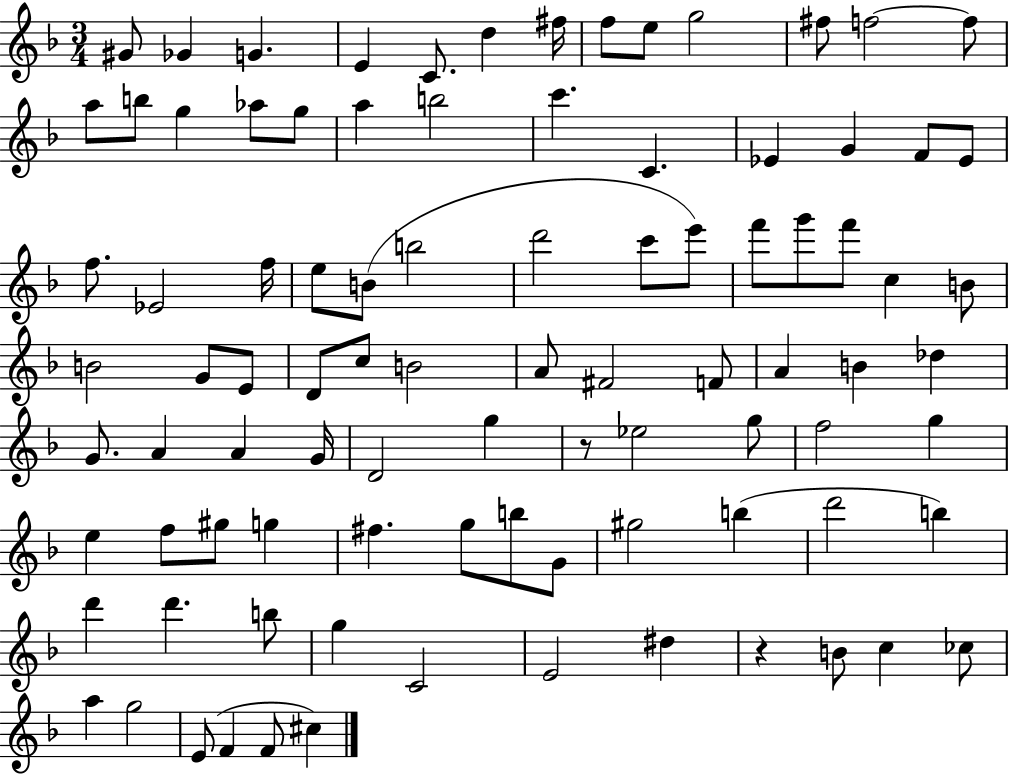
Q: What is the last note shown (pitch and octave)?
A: C#5